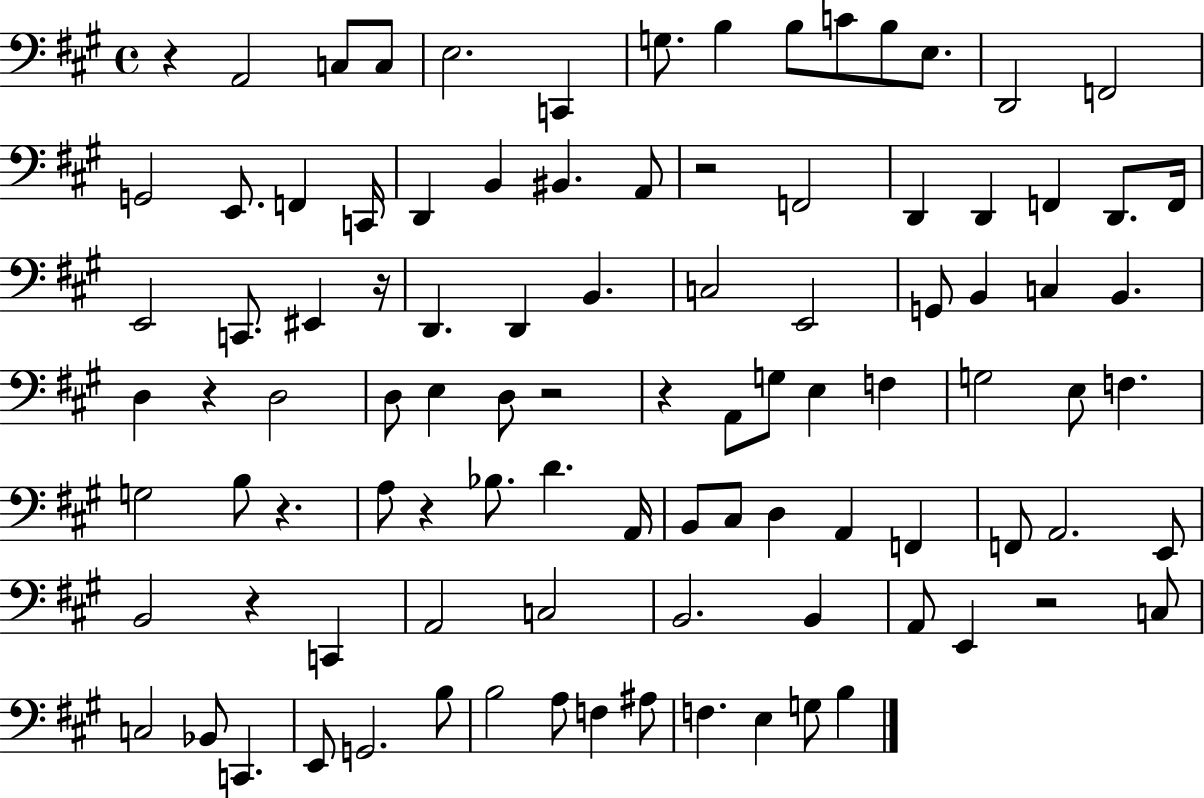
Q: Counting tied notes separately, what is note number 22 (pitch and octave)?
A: F2